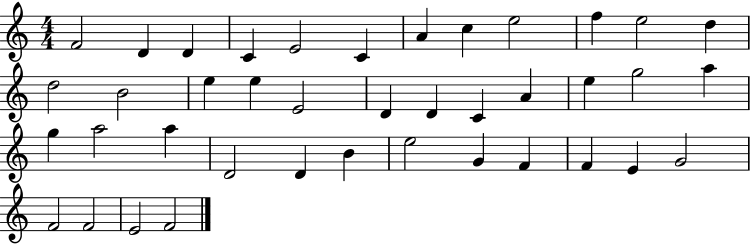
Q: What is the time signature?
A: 4/4